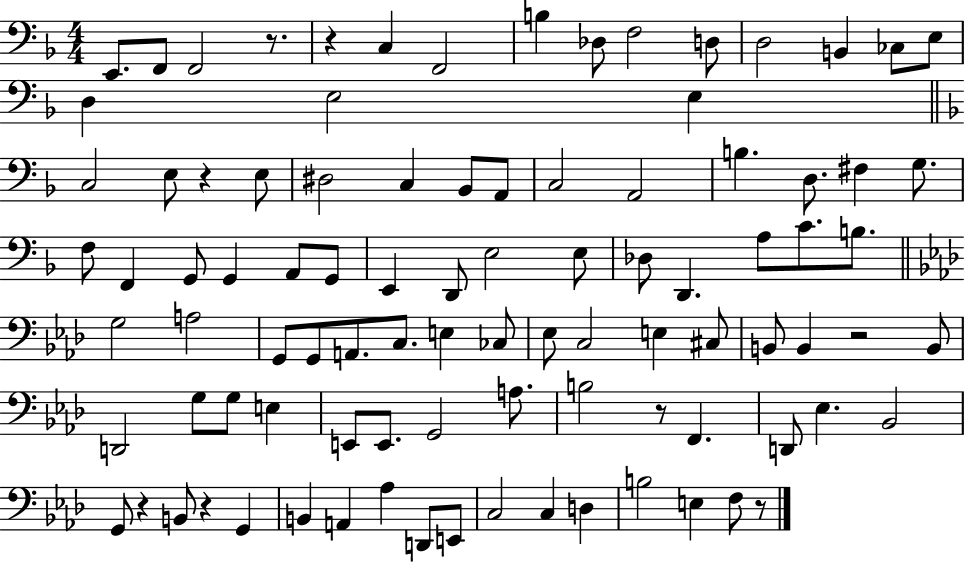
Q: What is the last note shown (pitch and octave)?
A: F3